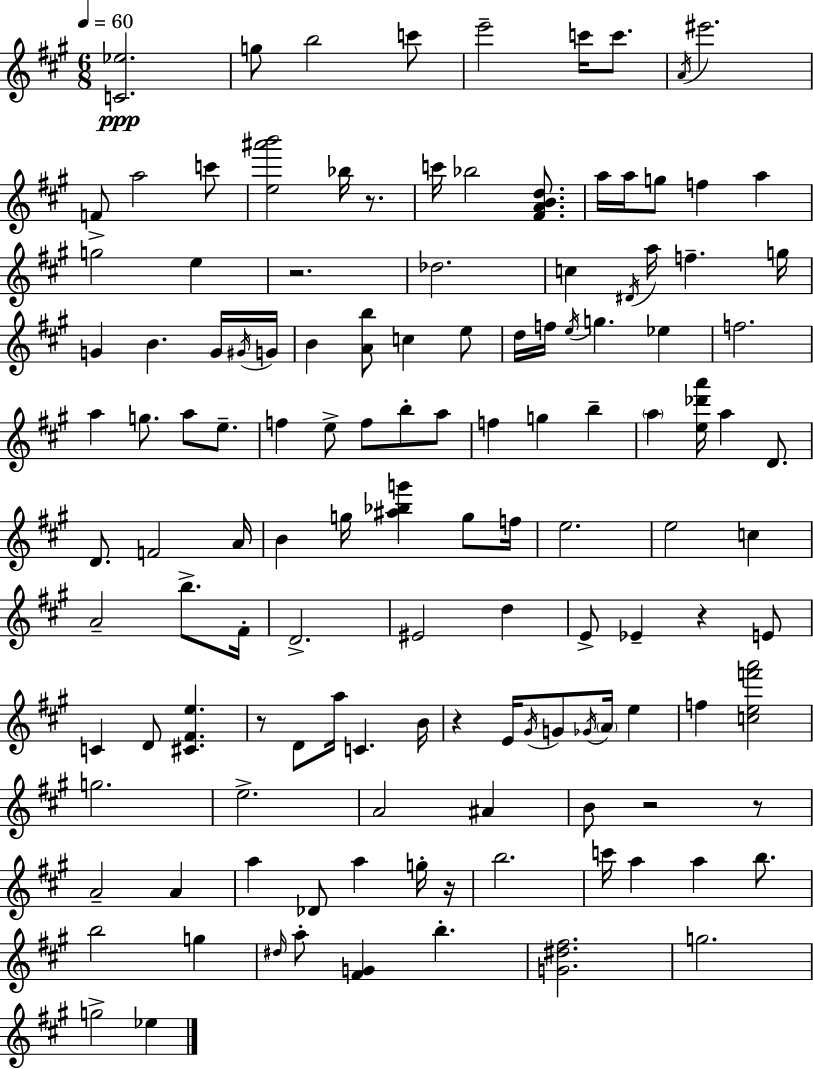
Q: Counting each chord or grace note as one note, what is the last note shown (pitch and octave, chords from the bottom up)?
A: Eb5